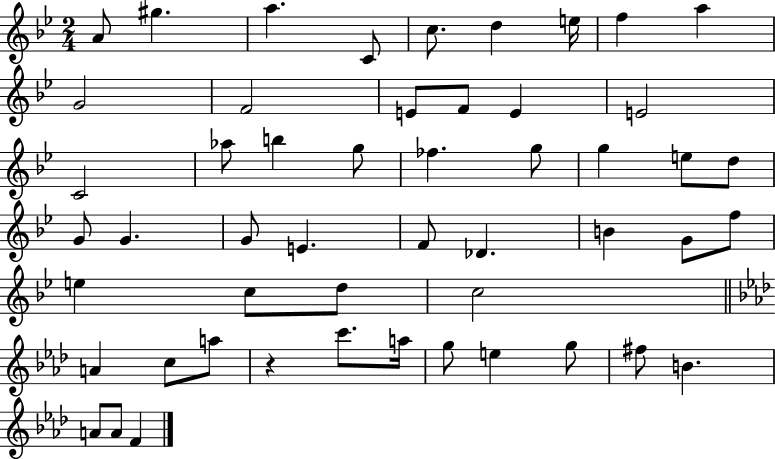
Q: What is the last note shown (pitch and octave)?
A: F4